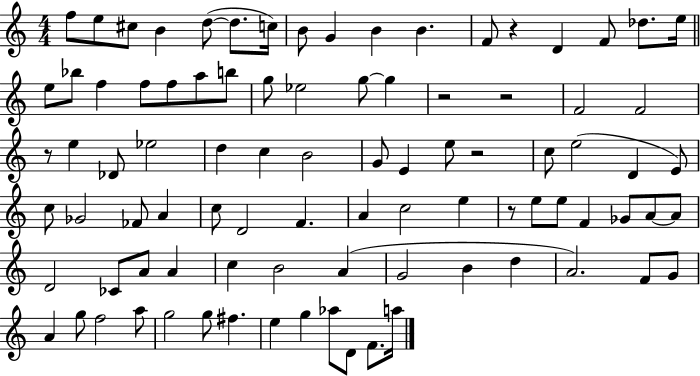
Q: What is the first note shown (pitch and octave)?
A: F5